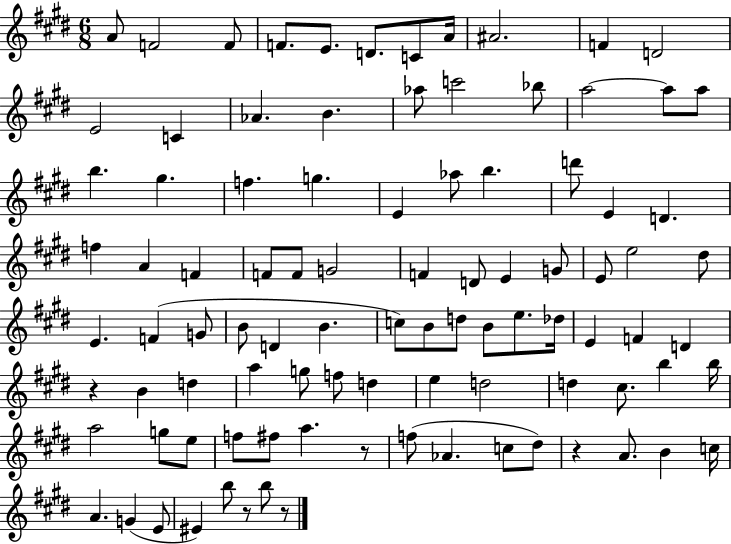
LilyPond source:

{
  \clef treble
  \numericTimeSignature
  \time 6/8
  \key e \major
  a'8 f'2 f'8 | f'8. e'8. d'8. c'8 a'16 | ais'2. | f'4 d'2 | \break e'2 c'4 | aes'4. b'4. | aes''8 c'''2 bes''8 | a''2~ a''8 a''8 | \break b''4. gis''4. | f''4. g''4. | e'4 aes''8 b''4. | d'''8 e'4 d'4. | \break f''4 a'4 f'4 | f'8 f'8 g'2 | f'4 d'8 e'4 g'8 | e'8 e''2 dis''8 | \break e'4. f'4( g'8 | b'8 d'4 b'4. | c''8) b'8 d''8 b'8 e''8. des''16 | e'4 f'4 d'4 | \break r4 b'4 d''4 | a''4 g''8 f''8 d''4 | e''4 d''2 | d''4 cis''8. b''4 b''16 | \break a''2 g''8 e''8 | f''8 fis''8 a''4. r8 | f''8( aes'4. c''8 dis''8) | r4 a'8. b'4 c''16 | \break a'4. g'4( e'8 | eis'4) b''8 r8 b''8 r8 | \bar "|."
}